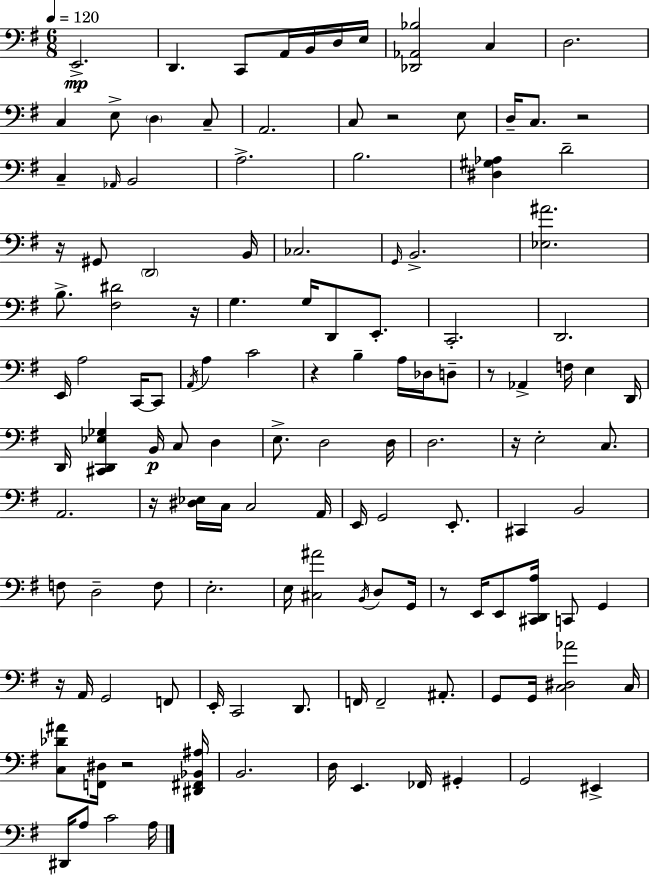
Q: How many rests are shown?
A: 11